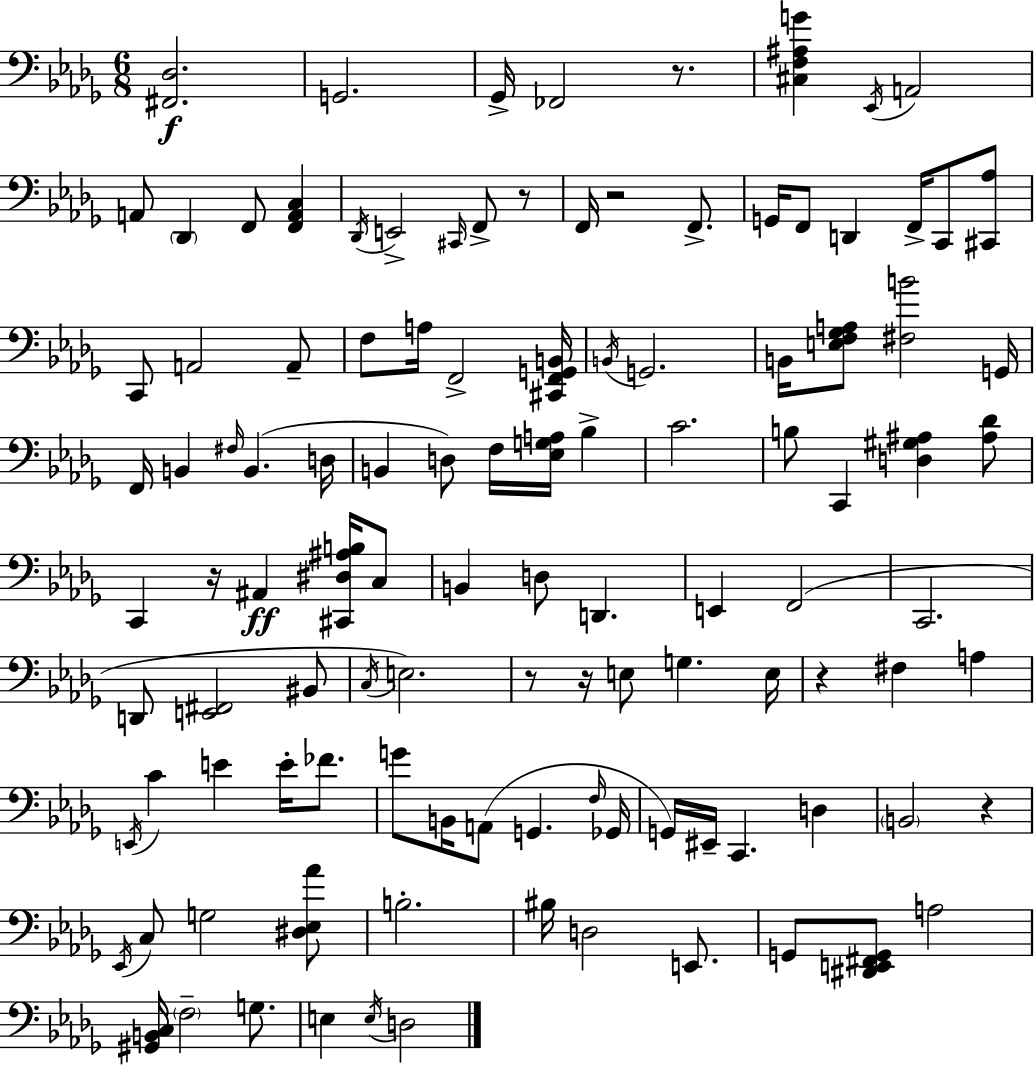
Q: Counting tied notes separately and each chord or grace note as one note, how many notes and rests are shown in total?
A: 112